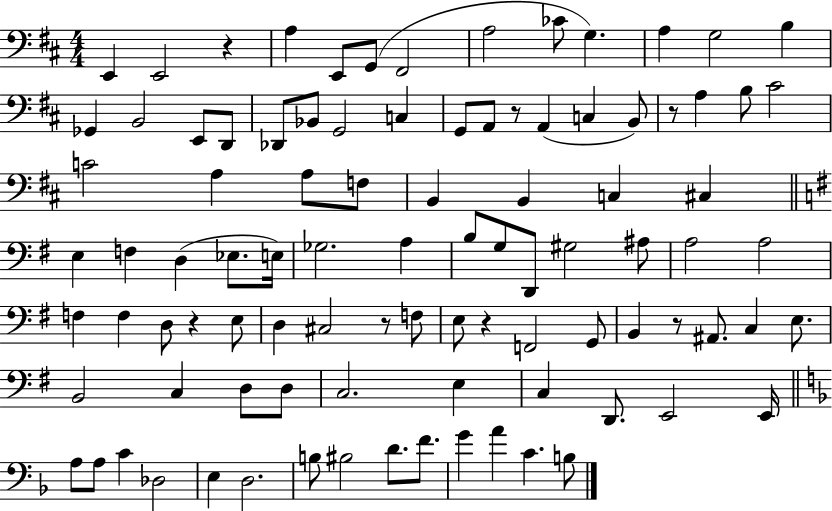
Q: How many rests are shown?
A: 7